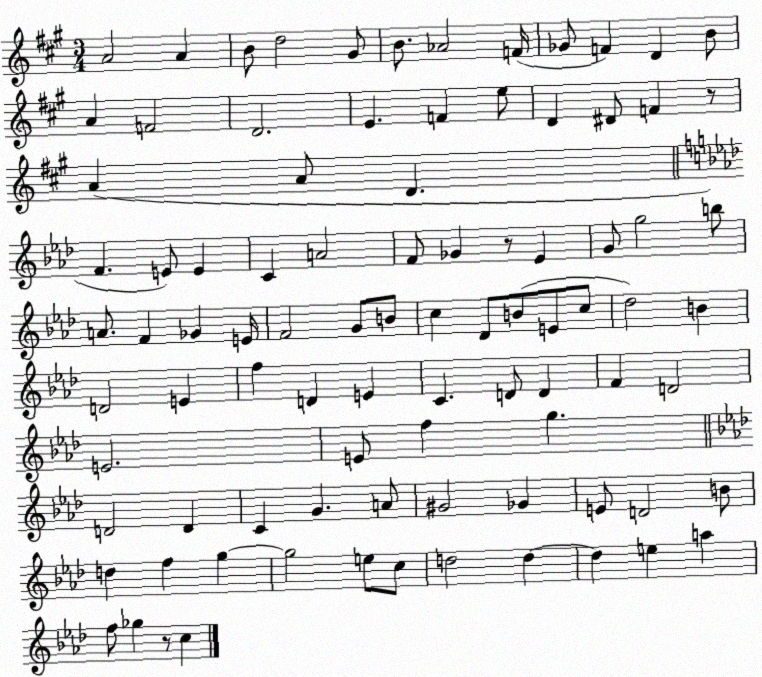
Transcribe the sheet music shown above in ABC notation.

X:1
T:
M:3/4
L:1/8
K:A
A4 A2 | B d4 G | B3/2 _A4 (=F/2 | _G =F2) D2 B |
A2 =F4 | D6 | E3 =F2 e | D2 ^D =F2 z |
(A2 A D3 ||
K:Fm
F3 =E) =E2 | C2 =A4 | F _G2 z E2 | G g4 =b |
=A3/2 F2 _G2 =E/2 | F4 G =B | c2 D (=B =E c | d4) =B2 |
=D4 =E2 | f2 =D2 =E2 | C3 =D =D2 | F2 =D4 |
=E6 | =E f2 g3 ||
K:Ab
=D4 =D2 | C2 G3 =A | ^G4 _G2 | =E =D4 =B |
=d2 f2 g2- | g4 =e c | =d4 =d2- | =d2 =e2 =a2 |
f _g2 z c2 |]